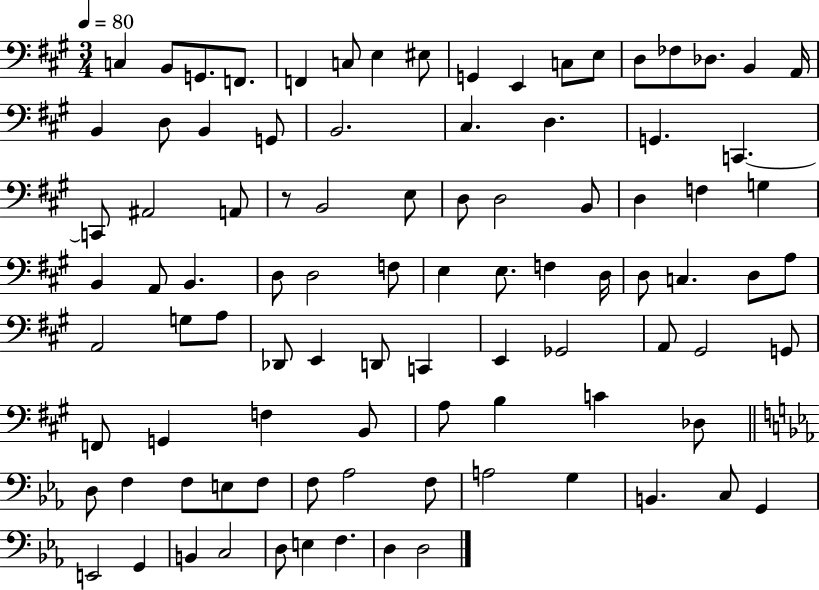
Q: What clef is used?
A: bass